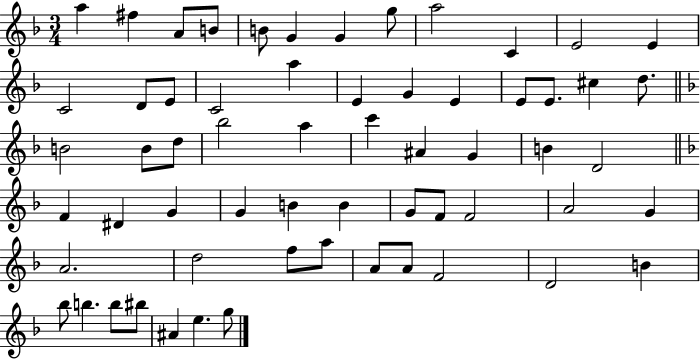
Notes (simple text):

A5/q F#5/q A4/e B4/e B4/e G4/q G4/q G5/e A5/h C4/q E4/h E4/q C4/h D4/e E4/e C4/h A5/q E4/q G4/q E4/q E4/e E4/e. C#5/q D5/e. B4/h B4/e D5/e Bb5/h A5/q C6/q A#4/q G4/q B4/q D4/h F4/q D#4/q G4/q G4/q B4/q B4/q G4/e F4/e F4/h A4/h G4/q A4/h. D5/h F5/e A5/e A4/e A4/e F4/h D4/h B4/q Bb5/e B5/q. B5/e B#5/e A#4/q E5/q. G5/e